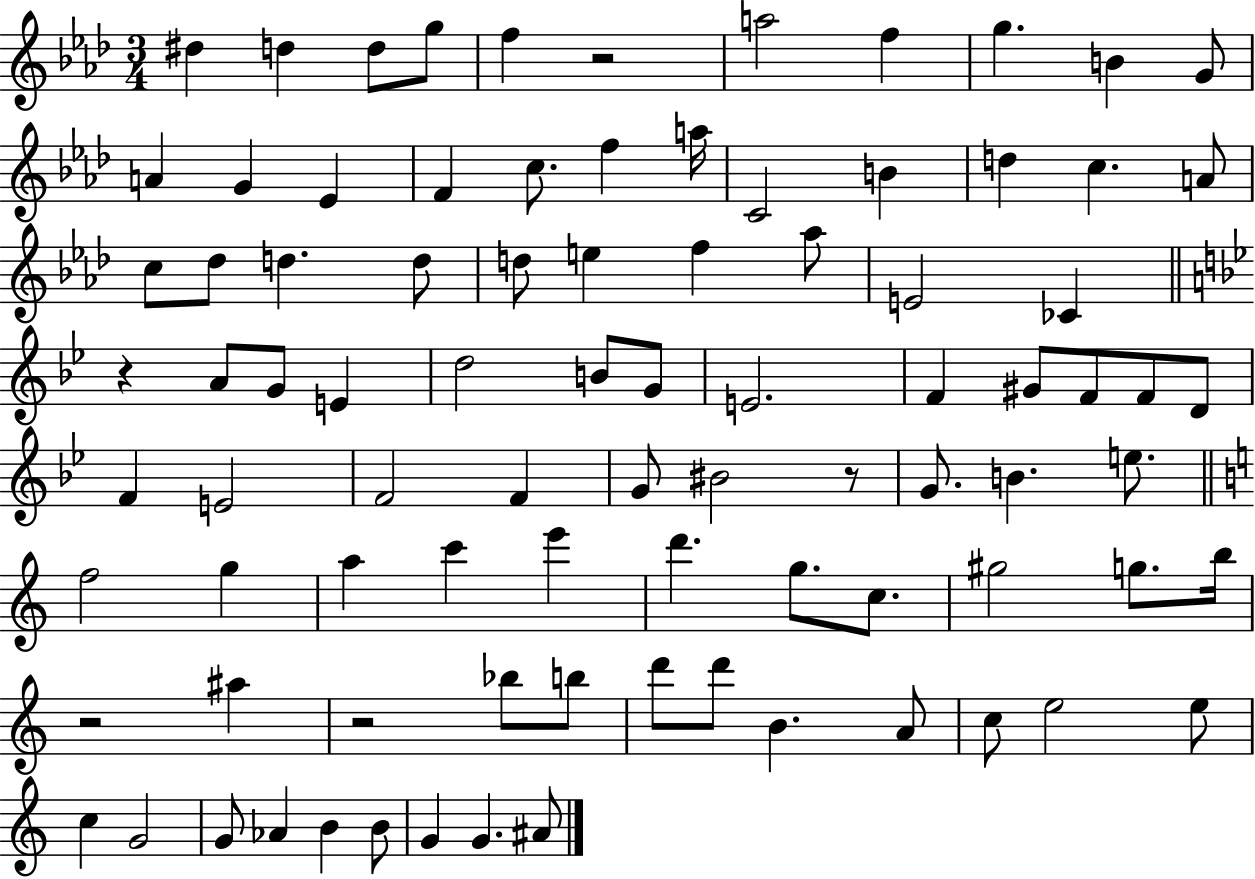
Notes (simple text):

D#5/q D5/q D5/e G5/e F5/q R/h A5/h F5/q G5/q. B4/q G4/e A4/q G4/q Eb4/q F4/q C5/e. F5/q A5/s C4/h B4/q D5/q C5/q. A4/e C5/e Db5/e D5/q. D5/e D5/e E5/q F5/q Ab5/e E4/h Cb4/q R/q A4/e G4/e E4/q D5/h B4/e G4/e E4/h. F4/q G#4/e F4/e F4/e D4/e F4/q E4/h F4/h F4/q G4/e B#4/h R/e G4/e. B4/q. E5/e. F5/h G5/q A5/q C6/q E6/q D6/q. G5/e. C5/e. G#5/h G5/e. B5/s R/h A#5/q R/h Bb5/e B5/e D6/e D6/e B4/q. A4/e C5/e E5/h E5/e C5/q G4/h G4/e Ab4/q B4/q B4/e G4/q G4/q. A#4/e